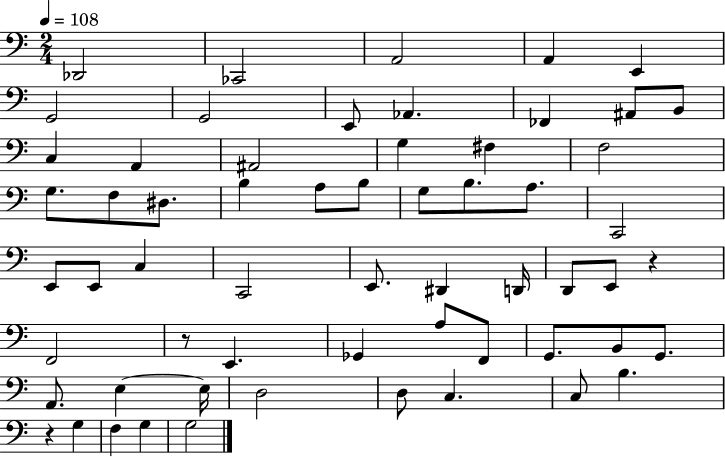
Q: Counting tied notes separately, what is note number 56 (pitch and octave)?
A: G3